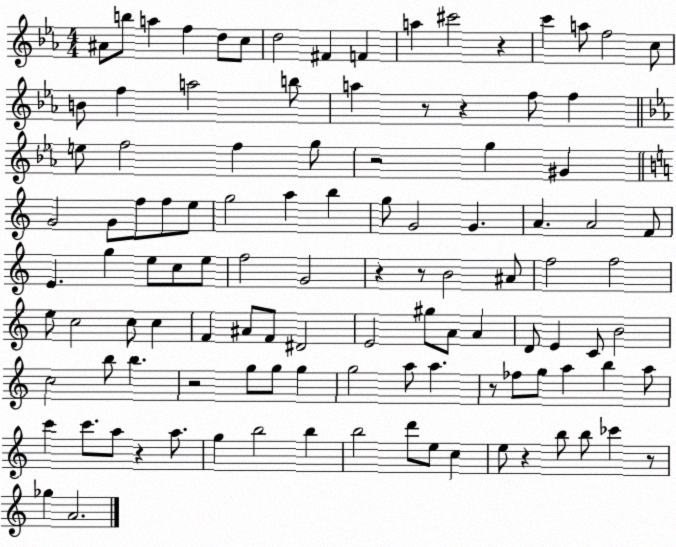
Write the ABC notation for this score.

X:1
T:
M:4/4
L:1/8
K:Eb
^A =b =a2 f2 d c | d4 ^F2 =F2 | =a2 ^c'4 z2 | c'2 =a f4 c |
=B f2 =a4 =b | =a2 z z2 f f2 ||
K:Eb
=e f4 f2 g | z4 g2 ^G2 ||
K:Am
G4 G f f e | g4 a2 b2 | g G4 G3 | A3 A4 F |
E3 g2 e c e | f4 G4 | z2 z B4 ^A | f4 f4 |
e c4 c c2 | F2 ^A F ^D4 | E4 ^g A A2 | D E2 C B4 |
c4 b b3 | z4 g g g2 | g4 a a3 | z _f g a2 b2 a |
c'2 c'3/2 a z2 a3/2 | g2 b4 b2 | b4 d' e c2 | e z2 b b _c'2 z |
_g2 A6 |]